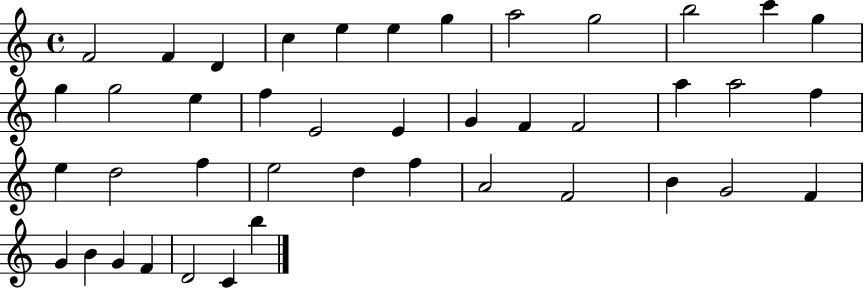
F4/h F4/q D4/q C5/q E5/q E5/q G5/q A5/h G5/h B5/h C6/q G5/q G5/q G5/h E5/q F5/q E4/h E4/q G4/q F4/q F4/h A5/q A5/h F5/q E5/q D5/h F5/q E5/h D5/q F5/q A4/h F4/h B4/q G4/h F4/q G4/q B4/q G4/q F4/q D4/h C4/q B5/q